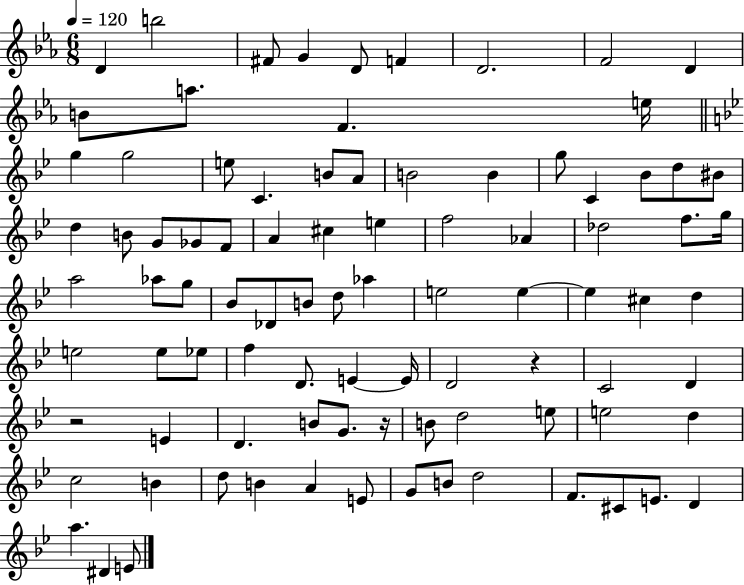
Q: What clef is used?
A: treble